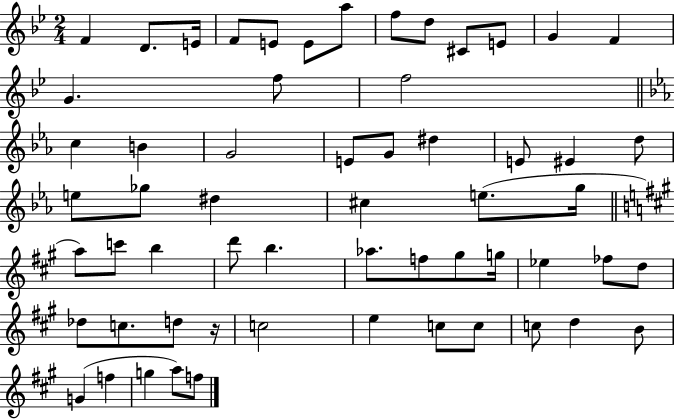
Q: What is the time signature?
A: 2/4